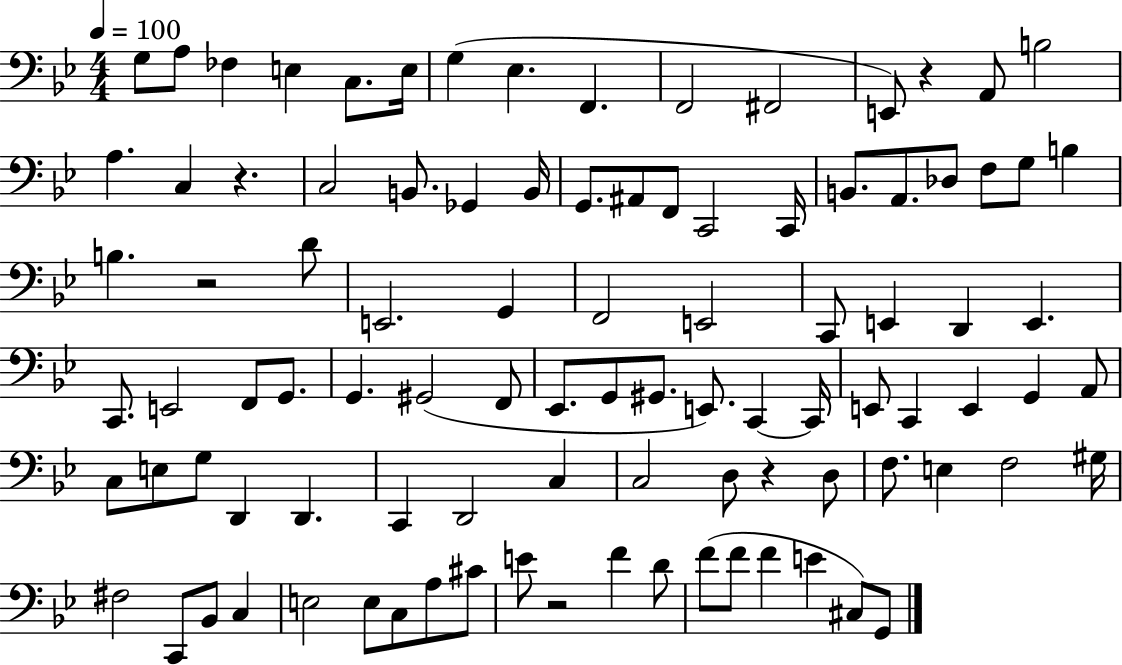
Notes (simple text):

G3/e A3/e Fb3/q E3/q C3/e. E3/s G3/q Eb3/q. F2/q. F2/h F#2/h E2/e R/q A2/e B3/h A3/q. C3/q R/q. C3/h B2/e. Gb2/q B2/s G2/e. A#2/e F2/e C2/h C2/s B2/e. A2/e. Db3/e F3/e G3/e B3/q B3/q. R/h D4/e E2/h. G2/q F2/h E2/h C2/e E2/q D2/q E2/q. C2/e. E2/h F2/e G2/e. G2/q. G#2/h F2/e Eb2/e. G2/e G#2/e. E2/e. C2/q C2/s E2/e C2/q E2/q G2/q A2/e C3/e E3/e G3/e D2/q D2/q. C2/q D2/h C3/q C3/h D3/e R/q D3/e F3/e. E3/q F3/h G#3/s F#3/h C2/e Bb2/e C3/q E3/h E3/e C3/e A3/e C#4/e E4/e R/h F4/q D4/e F4/e F4/e F4/q E4/q C#3/e G2/e